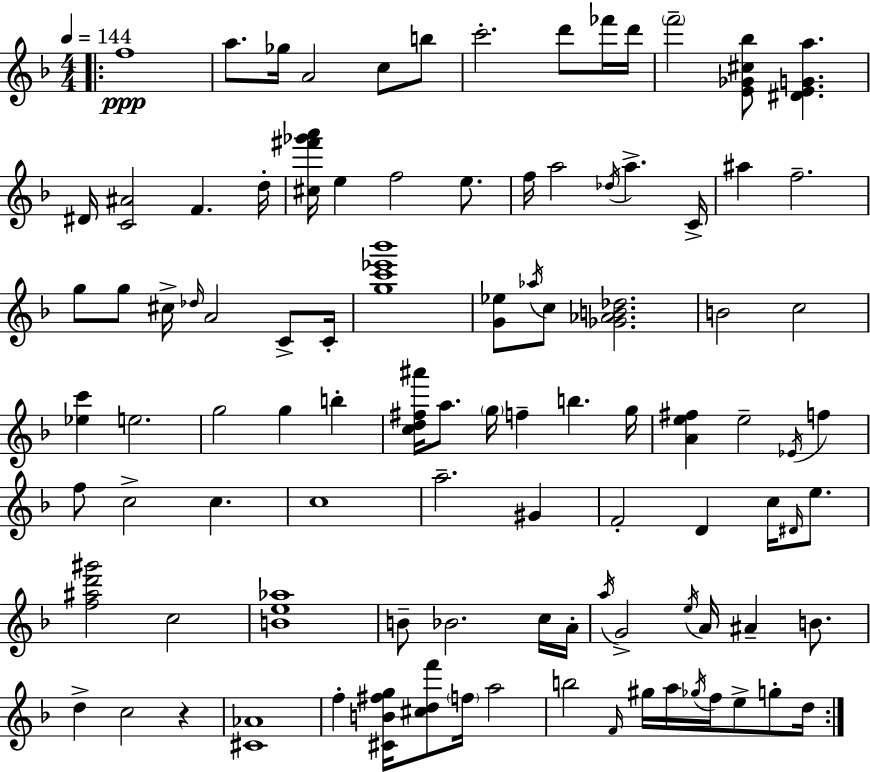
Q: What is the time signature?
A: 4/4